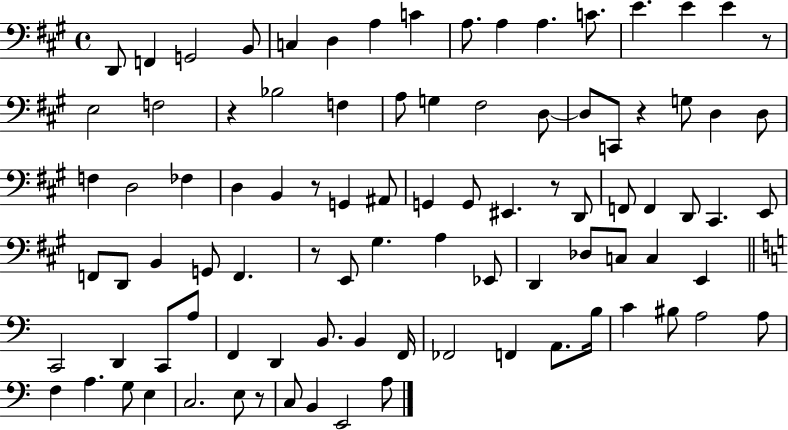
{
  \clef bass
  \time 4/4
  \defaultTimeSignature
  \key a \major
  d,8 f,4 g,2 b,8 | c4 d4 a4 c'4 | a8. a4 a4. c'8. | e'4. e'4 e'4 r8 | \break e2 f2 | r4 bes2 f4 | a8 g4 fis2 d8~ | d8 c,8 r4 g8 d4 d8 | \break f4 d2 fes4 | d4 b,4 r8 g,4 ais,8 | g,4 g,8 eis,4. r8 d,8 | f,8 f,4 d,8 cis,4. e,8 | \break f,8 d,8 b,4 g,8 f,4. | r8 e,8 gis4. a4 ees,8 | d,4 des8 c8 c4 e,4 | \bar "||" \break \key a \minor c,2 d,4 c,8 a8 | f,4 d,4 b,8. b,4 f,16 | fes,2 f,4 a,8. b16 | c'4 bis8 a2 a8 | \break f4 a4. g8 e4 | c2. e8 r8 | c8 b,4 e,2 a8 | \bar "|."
}